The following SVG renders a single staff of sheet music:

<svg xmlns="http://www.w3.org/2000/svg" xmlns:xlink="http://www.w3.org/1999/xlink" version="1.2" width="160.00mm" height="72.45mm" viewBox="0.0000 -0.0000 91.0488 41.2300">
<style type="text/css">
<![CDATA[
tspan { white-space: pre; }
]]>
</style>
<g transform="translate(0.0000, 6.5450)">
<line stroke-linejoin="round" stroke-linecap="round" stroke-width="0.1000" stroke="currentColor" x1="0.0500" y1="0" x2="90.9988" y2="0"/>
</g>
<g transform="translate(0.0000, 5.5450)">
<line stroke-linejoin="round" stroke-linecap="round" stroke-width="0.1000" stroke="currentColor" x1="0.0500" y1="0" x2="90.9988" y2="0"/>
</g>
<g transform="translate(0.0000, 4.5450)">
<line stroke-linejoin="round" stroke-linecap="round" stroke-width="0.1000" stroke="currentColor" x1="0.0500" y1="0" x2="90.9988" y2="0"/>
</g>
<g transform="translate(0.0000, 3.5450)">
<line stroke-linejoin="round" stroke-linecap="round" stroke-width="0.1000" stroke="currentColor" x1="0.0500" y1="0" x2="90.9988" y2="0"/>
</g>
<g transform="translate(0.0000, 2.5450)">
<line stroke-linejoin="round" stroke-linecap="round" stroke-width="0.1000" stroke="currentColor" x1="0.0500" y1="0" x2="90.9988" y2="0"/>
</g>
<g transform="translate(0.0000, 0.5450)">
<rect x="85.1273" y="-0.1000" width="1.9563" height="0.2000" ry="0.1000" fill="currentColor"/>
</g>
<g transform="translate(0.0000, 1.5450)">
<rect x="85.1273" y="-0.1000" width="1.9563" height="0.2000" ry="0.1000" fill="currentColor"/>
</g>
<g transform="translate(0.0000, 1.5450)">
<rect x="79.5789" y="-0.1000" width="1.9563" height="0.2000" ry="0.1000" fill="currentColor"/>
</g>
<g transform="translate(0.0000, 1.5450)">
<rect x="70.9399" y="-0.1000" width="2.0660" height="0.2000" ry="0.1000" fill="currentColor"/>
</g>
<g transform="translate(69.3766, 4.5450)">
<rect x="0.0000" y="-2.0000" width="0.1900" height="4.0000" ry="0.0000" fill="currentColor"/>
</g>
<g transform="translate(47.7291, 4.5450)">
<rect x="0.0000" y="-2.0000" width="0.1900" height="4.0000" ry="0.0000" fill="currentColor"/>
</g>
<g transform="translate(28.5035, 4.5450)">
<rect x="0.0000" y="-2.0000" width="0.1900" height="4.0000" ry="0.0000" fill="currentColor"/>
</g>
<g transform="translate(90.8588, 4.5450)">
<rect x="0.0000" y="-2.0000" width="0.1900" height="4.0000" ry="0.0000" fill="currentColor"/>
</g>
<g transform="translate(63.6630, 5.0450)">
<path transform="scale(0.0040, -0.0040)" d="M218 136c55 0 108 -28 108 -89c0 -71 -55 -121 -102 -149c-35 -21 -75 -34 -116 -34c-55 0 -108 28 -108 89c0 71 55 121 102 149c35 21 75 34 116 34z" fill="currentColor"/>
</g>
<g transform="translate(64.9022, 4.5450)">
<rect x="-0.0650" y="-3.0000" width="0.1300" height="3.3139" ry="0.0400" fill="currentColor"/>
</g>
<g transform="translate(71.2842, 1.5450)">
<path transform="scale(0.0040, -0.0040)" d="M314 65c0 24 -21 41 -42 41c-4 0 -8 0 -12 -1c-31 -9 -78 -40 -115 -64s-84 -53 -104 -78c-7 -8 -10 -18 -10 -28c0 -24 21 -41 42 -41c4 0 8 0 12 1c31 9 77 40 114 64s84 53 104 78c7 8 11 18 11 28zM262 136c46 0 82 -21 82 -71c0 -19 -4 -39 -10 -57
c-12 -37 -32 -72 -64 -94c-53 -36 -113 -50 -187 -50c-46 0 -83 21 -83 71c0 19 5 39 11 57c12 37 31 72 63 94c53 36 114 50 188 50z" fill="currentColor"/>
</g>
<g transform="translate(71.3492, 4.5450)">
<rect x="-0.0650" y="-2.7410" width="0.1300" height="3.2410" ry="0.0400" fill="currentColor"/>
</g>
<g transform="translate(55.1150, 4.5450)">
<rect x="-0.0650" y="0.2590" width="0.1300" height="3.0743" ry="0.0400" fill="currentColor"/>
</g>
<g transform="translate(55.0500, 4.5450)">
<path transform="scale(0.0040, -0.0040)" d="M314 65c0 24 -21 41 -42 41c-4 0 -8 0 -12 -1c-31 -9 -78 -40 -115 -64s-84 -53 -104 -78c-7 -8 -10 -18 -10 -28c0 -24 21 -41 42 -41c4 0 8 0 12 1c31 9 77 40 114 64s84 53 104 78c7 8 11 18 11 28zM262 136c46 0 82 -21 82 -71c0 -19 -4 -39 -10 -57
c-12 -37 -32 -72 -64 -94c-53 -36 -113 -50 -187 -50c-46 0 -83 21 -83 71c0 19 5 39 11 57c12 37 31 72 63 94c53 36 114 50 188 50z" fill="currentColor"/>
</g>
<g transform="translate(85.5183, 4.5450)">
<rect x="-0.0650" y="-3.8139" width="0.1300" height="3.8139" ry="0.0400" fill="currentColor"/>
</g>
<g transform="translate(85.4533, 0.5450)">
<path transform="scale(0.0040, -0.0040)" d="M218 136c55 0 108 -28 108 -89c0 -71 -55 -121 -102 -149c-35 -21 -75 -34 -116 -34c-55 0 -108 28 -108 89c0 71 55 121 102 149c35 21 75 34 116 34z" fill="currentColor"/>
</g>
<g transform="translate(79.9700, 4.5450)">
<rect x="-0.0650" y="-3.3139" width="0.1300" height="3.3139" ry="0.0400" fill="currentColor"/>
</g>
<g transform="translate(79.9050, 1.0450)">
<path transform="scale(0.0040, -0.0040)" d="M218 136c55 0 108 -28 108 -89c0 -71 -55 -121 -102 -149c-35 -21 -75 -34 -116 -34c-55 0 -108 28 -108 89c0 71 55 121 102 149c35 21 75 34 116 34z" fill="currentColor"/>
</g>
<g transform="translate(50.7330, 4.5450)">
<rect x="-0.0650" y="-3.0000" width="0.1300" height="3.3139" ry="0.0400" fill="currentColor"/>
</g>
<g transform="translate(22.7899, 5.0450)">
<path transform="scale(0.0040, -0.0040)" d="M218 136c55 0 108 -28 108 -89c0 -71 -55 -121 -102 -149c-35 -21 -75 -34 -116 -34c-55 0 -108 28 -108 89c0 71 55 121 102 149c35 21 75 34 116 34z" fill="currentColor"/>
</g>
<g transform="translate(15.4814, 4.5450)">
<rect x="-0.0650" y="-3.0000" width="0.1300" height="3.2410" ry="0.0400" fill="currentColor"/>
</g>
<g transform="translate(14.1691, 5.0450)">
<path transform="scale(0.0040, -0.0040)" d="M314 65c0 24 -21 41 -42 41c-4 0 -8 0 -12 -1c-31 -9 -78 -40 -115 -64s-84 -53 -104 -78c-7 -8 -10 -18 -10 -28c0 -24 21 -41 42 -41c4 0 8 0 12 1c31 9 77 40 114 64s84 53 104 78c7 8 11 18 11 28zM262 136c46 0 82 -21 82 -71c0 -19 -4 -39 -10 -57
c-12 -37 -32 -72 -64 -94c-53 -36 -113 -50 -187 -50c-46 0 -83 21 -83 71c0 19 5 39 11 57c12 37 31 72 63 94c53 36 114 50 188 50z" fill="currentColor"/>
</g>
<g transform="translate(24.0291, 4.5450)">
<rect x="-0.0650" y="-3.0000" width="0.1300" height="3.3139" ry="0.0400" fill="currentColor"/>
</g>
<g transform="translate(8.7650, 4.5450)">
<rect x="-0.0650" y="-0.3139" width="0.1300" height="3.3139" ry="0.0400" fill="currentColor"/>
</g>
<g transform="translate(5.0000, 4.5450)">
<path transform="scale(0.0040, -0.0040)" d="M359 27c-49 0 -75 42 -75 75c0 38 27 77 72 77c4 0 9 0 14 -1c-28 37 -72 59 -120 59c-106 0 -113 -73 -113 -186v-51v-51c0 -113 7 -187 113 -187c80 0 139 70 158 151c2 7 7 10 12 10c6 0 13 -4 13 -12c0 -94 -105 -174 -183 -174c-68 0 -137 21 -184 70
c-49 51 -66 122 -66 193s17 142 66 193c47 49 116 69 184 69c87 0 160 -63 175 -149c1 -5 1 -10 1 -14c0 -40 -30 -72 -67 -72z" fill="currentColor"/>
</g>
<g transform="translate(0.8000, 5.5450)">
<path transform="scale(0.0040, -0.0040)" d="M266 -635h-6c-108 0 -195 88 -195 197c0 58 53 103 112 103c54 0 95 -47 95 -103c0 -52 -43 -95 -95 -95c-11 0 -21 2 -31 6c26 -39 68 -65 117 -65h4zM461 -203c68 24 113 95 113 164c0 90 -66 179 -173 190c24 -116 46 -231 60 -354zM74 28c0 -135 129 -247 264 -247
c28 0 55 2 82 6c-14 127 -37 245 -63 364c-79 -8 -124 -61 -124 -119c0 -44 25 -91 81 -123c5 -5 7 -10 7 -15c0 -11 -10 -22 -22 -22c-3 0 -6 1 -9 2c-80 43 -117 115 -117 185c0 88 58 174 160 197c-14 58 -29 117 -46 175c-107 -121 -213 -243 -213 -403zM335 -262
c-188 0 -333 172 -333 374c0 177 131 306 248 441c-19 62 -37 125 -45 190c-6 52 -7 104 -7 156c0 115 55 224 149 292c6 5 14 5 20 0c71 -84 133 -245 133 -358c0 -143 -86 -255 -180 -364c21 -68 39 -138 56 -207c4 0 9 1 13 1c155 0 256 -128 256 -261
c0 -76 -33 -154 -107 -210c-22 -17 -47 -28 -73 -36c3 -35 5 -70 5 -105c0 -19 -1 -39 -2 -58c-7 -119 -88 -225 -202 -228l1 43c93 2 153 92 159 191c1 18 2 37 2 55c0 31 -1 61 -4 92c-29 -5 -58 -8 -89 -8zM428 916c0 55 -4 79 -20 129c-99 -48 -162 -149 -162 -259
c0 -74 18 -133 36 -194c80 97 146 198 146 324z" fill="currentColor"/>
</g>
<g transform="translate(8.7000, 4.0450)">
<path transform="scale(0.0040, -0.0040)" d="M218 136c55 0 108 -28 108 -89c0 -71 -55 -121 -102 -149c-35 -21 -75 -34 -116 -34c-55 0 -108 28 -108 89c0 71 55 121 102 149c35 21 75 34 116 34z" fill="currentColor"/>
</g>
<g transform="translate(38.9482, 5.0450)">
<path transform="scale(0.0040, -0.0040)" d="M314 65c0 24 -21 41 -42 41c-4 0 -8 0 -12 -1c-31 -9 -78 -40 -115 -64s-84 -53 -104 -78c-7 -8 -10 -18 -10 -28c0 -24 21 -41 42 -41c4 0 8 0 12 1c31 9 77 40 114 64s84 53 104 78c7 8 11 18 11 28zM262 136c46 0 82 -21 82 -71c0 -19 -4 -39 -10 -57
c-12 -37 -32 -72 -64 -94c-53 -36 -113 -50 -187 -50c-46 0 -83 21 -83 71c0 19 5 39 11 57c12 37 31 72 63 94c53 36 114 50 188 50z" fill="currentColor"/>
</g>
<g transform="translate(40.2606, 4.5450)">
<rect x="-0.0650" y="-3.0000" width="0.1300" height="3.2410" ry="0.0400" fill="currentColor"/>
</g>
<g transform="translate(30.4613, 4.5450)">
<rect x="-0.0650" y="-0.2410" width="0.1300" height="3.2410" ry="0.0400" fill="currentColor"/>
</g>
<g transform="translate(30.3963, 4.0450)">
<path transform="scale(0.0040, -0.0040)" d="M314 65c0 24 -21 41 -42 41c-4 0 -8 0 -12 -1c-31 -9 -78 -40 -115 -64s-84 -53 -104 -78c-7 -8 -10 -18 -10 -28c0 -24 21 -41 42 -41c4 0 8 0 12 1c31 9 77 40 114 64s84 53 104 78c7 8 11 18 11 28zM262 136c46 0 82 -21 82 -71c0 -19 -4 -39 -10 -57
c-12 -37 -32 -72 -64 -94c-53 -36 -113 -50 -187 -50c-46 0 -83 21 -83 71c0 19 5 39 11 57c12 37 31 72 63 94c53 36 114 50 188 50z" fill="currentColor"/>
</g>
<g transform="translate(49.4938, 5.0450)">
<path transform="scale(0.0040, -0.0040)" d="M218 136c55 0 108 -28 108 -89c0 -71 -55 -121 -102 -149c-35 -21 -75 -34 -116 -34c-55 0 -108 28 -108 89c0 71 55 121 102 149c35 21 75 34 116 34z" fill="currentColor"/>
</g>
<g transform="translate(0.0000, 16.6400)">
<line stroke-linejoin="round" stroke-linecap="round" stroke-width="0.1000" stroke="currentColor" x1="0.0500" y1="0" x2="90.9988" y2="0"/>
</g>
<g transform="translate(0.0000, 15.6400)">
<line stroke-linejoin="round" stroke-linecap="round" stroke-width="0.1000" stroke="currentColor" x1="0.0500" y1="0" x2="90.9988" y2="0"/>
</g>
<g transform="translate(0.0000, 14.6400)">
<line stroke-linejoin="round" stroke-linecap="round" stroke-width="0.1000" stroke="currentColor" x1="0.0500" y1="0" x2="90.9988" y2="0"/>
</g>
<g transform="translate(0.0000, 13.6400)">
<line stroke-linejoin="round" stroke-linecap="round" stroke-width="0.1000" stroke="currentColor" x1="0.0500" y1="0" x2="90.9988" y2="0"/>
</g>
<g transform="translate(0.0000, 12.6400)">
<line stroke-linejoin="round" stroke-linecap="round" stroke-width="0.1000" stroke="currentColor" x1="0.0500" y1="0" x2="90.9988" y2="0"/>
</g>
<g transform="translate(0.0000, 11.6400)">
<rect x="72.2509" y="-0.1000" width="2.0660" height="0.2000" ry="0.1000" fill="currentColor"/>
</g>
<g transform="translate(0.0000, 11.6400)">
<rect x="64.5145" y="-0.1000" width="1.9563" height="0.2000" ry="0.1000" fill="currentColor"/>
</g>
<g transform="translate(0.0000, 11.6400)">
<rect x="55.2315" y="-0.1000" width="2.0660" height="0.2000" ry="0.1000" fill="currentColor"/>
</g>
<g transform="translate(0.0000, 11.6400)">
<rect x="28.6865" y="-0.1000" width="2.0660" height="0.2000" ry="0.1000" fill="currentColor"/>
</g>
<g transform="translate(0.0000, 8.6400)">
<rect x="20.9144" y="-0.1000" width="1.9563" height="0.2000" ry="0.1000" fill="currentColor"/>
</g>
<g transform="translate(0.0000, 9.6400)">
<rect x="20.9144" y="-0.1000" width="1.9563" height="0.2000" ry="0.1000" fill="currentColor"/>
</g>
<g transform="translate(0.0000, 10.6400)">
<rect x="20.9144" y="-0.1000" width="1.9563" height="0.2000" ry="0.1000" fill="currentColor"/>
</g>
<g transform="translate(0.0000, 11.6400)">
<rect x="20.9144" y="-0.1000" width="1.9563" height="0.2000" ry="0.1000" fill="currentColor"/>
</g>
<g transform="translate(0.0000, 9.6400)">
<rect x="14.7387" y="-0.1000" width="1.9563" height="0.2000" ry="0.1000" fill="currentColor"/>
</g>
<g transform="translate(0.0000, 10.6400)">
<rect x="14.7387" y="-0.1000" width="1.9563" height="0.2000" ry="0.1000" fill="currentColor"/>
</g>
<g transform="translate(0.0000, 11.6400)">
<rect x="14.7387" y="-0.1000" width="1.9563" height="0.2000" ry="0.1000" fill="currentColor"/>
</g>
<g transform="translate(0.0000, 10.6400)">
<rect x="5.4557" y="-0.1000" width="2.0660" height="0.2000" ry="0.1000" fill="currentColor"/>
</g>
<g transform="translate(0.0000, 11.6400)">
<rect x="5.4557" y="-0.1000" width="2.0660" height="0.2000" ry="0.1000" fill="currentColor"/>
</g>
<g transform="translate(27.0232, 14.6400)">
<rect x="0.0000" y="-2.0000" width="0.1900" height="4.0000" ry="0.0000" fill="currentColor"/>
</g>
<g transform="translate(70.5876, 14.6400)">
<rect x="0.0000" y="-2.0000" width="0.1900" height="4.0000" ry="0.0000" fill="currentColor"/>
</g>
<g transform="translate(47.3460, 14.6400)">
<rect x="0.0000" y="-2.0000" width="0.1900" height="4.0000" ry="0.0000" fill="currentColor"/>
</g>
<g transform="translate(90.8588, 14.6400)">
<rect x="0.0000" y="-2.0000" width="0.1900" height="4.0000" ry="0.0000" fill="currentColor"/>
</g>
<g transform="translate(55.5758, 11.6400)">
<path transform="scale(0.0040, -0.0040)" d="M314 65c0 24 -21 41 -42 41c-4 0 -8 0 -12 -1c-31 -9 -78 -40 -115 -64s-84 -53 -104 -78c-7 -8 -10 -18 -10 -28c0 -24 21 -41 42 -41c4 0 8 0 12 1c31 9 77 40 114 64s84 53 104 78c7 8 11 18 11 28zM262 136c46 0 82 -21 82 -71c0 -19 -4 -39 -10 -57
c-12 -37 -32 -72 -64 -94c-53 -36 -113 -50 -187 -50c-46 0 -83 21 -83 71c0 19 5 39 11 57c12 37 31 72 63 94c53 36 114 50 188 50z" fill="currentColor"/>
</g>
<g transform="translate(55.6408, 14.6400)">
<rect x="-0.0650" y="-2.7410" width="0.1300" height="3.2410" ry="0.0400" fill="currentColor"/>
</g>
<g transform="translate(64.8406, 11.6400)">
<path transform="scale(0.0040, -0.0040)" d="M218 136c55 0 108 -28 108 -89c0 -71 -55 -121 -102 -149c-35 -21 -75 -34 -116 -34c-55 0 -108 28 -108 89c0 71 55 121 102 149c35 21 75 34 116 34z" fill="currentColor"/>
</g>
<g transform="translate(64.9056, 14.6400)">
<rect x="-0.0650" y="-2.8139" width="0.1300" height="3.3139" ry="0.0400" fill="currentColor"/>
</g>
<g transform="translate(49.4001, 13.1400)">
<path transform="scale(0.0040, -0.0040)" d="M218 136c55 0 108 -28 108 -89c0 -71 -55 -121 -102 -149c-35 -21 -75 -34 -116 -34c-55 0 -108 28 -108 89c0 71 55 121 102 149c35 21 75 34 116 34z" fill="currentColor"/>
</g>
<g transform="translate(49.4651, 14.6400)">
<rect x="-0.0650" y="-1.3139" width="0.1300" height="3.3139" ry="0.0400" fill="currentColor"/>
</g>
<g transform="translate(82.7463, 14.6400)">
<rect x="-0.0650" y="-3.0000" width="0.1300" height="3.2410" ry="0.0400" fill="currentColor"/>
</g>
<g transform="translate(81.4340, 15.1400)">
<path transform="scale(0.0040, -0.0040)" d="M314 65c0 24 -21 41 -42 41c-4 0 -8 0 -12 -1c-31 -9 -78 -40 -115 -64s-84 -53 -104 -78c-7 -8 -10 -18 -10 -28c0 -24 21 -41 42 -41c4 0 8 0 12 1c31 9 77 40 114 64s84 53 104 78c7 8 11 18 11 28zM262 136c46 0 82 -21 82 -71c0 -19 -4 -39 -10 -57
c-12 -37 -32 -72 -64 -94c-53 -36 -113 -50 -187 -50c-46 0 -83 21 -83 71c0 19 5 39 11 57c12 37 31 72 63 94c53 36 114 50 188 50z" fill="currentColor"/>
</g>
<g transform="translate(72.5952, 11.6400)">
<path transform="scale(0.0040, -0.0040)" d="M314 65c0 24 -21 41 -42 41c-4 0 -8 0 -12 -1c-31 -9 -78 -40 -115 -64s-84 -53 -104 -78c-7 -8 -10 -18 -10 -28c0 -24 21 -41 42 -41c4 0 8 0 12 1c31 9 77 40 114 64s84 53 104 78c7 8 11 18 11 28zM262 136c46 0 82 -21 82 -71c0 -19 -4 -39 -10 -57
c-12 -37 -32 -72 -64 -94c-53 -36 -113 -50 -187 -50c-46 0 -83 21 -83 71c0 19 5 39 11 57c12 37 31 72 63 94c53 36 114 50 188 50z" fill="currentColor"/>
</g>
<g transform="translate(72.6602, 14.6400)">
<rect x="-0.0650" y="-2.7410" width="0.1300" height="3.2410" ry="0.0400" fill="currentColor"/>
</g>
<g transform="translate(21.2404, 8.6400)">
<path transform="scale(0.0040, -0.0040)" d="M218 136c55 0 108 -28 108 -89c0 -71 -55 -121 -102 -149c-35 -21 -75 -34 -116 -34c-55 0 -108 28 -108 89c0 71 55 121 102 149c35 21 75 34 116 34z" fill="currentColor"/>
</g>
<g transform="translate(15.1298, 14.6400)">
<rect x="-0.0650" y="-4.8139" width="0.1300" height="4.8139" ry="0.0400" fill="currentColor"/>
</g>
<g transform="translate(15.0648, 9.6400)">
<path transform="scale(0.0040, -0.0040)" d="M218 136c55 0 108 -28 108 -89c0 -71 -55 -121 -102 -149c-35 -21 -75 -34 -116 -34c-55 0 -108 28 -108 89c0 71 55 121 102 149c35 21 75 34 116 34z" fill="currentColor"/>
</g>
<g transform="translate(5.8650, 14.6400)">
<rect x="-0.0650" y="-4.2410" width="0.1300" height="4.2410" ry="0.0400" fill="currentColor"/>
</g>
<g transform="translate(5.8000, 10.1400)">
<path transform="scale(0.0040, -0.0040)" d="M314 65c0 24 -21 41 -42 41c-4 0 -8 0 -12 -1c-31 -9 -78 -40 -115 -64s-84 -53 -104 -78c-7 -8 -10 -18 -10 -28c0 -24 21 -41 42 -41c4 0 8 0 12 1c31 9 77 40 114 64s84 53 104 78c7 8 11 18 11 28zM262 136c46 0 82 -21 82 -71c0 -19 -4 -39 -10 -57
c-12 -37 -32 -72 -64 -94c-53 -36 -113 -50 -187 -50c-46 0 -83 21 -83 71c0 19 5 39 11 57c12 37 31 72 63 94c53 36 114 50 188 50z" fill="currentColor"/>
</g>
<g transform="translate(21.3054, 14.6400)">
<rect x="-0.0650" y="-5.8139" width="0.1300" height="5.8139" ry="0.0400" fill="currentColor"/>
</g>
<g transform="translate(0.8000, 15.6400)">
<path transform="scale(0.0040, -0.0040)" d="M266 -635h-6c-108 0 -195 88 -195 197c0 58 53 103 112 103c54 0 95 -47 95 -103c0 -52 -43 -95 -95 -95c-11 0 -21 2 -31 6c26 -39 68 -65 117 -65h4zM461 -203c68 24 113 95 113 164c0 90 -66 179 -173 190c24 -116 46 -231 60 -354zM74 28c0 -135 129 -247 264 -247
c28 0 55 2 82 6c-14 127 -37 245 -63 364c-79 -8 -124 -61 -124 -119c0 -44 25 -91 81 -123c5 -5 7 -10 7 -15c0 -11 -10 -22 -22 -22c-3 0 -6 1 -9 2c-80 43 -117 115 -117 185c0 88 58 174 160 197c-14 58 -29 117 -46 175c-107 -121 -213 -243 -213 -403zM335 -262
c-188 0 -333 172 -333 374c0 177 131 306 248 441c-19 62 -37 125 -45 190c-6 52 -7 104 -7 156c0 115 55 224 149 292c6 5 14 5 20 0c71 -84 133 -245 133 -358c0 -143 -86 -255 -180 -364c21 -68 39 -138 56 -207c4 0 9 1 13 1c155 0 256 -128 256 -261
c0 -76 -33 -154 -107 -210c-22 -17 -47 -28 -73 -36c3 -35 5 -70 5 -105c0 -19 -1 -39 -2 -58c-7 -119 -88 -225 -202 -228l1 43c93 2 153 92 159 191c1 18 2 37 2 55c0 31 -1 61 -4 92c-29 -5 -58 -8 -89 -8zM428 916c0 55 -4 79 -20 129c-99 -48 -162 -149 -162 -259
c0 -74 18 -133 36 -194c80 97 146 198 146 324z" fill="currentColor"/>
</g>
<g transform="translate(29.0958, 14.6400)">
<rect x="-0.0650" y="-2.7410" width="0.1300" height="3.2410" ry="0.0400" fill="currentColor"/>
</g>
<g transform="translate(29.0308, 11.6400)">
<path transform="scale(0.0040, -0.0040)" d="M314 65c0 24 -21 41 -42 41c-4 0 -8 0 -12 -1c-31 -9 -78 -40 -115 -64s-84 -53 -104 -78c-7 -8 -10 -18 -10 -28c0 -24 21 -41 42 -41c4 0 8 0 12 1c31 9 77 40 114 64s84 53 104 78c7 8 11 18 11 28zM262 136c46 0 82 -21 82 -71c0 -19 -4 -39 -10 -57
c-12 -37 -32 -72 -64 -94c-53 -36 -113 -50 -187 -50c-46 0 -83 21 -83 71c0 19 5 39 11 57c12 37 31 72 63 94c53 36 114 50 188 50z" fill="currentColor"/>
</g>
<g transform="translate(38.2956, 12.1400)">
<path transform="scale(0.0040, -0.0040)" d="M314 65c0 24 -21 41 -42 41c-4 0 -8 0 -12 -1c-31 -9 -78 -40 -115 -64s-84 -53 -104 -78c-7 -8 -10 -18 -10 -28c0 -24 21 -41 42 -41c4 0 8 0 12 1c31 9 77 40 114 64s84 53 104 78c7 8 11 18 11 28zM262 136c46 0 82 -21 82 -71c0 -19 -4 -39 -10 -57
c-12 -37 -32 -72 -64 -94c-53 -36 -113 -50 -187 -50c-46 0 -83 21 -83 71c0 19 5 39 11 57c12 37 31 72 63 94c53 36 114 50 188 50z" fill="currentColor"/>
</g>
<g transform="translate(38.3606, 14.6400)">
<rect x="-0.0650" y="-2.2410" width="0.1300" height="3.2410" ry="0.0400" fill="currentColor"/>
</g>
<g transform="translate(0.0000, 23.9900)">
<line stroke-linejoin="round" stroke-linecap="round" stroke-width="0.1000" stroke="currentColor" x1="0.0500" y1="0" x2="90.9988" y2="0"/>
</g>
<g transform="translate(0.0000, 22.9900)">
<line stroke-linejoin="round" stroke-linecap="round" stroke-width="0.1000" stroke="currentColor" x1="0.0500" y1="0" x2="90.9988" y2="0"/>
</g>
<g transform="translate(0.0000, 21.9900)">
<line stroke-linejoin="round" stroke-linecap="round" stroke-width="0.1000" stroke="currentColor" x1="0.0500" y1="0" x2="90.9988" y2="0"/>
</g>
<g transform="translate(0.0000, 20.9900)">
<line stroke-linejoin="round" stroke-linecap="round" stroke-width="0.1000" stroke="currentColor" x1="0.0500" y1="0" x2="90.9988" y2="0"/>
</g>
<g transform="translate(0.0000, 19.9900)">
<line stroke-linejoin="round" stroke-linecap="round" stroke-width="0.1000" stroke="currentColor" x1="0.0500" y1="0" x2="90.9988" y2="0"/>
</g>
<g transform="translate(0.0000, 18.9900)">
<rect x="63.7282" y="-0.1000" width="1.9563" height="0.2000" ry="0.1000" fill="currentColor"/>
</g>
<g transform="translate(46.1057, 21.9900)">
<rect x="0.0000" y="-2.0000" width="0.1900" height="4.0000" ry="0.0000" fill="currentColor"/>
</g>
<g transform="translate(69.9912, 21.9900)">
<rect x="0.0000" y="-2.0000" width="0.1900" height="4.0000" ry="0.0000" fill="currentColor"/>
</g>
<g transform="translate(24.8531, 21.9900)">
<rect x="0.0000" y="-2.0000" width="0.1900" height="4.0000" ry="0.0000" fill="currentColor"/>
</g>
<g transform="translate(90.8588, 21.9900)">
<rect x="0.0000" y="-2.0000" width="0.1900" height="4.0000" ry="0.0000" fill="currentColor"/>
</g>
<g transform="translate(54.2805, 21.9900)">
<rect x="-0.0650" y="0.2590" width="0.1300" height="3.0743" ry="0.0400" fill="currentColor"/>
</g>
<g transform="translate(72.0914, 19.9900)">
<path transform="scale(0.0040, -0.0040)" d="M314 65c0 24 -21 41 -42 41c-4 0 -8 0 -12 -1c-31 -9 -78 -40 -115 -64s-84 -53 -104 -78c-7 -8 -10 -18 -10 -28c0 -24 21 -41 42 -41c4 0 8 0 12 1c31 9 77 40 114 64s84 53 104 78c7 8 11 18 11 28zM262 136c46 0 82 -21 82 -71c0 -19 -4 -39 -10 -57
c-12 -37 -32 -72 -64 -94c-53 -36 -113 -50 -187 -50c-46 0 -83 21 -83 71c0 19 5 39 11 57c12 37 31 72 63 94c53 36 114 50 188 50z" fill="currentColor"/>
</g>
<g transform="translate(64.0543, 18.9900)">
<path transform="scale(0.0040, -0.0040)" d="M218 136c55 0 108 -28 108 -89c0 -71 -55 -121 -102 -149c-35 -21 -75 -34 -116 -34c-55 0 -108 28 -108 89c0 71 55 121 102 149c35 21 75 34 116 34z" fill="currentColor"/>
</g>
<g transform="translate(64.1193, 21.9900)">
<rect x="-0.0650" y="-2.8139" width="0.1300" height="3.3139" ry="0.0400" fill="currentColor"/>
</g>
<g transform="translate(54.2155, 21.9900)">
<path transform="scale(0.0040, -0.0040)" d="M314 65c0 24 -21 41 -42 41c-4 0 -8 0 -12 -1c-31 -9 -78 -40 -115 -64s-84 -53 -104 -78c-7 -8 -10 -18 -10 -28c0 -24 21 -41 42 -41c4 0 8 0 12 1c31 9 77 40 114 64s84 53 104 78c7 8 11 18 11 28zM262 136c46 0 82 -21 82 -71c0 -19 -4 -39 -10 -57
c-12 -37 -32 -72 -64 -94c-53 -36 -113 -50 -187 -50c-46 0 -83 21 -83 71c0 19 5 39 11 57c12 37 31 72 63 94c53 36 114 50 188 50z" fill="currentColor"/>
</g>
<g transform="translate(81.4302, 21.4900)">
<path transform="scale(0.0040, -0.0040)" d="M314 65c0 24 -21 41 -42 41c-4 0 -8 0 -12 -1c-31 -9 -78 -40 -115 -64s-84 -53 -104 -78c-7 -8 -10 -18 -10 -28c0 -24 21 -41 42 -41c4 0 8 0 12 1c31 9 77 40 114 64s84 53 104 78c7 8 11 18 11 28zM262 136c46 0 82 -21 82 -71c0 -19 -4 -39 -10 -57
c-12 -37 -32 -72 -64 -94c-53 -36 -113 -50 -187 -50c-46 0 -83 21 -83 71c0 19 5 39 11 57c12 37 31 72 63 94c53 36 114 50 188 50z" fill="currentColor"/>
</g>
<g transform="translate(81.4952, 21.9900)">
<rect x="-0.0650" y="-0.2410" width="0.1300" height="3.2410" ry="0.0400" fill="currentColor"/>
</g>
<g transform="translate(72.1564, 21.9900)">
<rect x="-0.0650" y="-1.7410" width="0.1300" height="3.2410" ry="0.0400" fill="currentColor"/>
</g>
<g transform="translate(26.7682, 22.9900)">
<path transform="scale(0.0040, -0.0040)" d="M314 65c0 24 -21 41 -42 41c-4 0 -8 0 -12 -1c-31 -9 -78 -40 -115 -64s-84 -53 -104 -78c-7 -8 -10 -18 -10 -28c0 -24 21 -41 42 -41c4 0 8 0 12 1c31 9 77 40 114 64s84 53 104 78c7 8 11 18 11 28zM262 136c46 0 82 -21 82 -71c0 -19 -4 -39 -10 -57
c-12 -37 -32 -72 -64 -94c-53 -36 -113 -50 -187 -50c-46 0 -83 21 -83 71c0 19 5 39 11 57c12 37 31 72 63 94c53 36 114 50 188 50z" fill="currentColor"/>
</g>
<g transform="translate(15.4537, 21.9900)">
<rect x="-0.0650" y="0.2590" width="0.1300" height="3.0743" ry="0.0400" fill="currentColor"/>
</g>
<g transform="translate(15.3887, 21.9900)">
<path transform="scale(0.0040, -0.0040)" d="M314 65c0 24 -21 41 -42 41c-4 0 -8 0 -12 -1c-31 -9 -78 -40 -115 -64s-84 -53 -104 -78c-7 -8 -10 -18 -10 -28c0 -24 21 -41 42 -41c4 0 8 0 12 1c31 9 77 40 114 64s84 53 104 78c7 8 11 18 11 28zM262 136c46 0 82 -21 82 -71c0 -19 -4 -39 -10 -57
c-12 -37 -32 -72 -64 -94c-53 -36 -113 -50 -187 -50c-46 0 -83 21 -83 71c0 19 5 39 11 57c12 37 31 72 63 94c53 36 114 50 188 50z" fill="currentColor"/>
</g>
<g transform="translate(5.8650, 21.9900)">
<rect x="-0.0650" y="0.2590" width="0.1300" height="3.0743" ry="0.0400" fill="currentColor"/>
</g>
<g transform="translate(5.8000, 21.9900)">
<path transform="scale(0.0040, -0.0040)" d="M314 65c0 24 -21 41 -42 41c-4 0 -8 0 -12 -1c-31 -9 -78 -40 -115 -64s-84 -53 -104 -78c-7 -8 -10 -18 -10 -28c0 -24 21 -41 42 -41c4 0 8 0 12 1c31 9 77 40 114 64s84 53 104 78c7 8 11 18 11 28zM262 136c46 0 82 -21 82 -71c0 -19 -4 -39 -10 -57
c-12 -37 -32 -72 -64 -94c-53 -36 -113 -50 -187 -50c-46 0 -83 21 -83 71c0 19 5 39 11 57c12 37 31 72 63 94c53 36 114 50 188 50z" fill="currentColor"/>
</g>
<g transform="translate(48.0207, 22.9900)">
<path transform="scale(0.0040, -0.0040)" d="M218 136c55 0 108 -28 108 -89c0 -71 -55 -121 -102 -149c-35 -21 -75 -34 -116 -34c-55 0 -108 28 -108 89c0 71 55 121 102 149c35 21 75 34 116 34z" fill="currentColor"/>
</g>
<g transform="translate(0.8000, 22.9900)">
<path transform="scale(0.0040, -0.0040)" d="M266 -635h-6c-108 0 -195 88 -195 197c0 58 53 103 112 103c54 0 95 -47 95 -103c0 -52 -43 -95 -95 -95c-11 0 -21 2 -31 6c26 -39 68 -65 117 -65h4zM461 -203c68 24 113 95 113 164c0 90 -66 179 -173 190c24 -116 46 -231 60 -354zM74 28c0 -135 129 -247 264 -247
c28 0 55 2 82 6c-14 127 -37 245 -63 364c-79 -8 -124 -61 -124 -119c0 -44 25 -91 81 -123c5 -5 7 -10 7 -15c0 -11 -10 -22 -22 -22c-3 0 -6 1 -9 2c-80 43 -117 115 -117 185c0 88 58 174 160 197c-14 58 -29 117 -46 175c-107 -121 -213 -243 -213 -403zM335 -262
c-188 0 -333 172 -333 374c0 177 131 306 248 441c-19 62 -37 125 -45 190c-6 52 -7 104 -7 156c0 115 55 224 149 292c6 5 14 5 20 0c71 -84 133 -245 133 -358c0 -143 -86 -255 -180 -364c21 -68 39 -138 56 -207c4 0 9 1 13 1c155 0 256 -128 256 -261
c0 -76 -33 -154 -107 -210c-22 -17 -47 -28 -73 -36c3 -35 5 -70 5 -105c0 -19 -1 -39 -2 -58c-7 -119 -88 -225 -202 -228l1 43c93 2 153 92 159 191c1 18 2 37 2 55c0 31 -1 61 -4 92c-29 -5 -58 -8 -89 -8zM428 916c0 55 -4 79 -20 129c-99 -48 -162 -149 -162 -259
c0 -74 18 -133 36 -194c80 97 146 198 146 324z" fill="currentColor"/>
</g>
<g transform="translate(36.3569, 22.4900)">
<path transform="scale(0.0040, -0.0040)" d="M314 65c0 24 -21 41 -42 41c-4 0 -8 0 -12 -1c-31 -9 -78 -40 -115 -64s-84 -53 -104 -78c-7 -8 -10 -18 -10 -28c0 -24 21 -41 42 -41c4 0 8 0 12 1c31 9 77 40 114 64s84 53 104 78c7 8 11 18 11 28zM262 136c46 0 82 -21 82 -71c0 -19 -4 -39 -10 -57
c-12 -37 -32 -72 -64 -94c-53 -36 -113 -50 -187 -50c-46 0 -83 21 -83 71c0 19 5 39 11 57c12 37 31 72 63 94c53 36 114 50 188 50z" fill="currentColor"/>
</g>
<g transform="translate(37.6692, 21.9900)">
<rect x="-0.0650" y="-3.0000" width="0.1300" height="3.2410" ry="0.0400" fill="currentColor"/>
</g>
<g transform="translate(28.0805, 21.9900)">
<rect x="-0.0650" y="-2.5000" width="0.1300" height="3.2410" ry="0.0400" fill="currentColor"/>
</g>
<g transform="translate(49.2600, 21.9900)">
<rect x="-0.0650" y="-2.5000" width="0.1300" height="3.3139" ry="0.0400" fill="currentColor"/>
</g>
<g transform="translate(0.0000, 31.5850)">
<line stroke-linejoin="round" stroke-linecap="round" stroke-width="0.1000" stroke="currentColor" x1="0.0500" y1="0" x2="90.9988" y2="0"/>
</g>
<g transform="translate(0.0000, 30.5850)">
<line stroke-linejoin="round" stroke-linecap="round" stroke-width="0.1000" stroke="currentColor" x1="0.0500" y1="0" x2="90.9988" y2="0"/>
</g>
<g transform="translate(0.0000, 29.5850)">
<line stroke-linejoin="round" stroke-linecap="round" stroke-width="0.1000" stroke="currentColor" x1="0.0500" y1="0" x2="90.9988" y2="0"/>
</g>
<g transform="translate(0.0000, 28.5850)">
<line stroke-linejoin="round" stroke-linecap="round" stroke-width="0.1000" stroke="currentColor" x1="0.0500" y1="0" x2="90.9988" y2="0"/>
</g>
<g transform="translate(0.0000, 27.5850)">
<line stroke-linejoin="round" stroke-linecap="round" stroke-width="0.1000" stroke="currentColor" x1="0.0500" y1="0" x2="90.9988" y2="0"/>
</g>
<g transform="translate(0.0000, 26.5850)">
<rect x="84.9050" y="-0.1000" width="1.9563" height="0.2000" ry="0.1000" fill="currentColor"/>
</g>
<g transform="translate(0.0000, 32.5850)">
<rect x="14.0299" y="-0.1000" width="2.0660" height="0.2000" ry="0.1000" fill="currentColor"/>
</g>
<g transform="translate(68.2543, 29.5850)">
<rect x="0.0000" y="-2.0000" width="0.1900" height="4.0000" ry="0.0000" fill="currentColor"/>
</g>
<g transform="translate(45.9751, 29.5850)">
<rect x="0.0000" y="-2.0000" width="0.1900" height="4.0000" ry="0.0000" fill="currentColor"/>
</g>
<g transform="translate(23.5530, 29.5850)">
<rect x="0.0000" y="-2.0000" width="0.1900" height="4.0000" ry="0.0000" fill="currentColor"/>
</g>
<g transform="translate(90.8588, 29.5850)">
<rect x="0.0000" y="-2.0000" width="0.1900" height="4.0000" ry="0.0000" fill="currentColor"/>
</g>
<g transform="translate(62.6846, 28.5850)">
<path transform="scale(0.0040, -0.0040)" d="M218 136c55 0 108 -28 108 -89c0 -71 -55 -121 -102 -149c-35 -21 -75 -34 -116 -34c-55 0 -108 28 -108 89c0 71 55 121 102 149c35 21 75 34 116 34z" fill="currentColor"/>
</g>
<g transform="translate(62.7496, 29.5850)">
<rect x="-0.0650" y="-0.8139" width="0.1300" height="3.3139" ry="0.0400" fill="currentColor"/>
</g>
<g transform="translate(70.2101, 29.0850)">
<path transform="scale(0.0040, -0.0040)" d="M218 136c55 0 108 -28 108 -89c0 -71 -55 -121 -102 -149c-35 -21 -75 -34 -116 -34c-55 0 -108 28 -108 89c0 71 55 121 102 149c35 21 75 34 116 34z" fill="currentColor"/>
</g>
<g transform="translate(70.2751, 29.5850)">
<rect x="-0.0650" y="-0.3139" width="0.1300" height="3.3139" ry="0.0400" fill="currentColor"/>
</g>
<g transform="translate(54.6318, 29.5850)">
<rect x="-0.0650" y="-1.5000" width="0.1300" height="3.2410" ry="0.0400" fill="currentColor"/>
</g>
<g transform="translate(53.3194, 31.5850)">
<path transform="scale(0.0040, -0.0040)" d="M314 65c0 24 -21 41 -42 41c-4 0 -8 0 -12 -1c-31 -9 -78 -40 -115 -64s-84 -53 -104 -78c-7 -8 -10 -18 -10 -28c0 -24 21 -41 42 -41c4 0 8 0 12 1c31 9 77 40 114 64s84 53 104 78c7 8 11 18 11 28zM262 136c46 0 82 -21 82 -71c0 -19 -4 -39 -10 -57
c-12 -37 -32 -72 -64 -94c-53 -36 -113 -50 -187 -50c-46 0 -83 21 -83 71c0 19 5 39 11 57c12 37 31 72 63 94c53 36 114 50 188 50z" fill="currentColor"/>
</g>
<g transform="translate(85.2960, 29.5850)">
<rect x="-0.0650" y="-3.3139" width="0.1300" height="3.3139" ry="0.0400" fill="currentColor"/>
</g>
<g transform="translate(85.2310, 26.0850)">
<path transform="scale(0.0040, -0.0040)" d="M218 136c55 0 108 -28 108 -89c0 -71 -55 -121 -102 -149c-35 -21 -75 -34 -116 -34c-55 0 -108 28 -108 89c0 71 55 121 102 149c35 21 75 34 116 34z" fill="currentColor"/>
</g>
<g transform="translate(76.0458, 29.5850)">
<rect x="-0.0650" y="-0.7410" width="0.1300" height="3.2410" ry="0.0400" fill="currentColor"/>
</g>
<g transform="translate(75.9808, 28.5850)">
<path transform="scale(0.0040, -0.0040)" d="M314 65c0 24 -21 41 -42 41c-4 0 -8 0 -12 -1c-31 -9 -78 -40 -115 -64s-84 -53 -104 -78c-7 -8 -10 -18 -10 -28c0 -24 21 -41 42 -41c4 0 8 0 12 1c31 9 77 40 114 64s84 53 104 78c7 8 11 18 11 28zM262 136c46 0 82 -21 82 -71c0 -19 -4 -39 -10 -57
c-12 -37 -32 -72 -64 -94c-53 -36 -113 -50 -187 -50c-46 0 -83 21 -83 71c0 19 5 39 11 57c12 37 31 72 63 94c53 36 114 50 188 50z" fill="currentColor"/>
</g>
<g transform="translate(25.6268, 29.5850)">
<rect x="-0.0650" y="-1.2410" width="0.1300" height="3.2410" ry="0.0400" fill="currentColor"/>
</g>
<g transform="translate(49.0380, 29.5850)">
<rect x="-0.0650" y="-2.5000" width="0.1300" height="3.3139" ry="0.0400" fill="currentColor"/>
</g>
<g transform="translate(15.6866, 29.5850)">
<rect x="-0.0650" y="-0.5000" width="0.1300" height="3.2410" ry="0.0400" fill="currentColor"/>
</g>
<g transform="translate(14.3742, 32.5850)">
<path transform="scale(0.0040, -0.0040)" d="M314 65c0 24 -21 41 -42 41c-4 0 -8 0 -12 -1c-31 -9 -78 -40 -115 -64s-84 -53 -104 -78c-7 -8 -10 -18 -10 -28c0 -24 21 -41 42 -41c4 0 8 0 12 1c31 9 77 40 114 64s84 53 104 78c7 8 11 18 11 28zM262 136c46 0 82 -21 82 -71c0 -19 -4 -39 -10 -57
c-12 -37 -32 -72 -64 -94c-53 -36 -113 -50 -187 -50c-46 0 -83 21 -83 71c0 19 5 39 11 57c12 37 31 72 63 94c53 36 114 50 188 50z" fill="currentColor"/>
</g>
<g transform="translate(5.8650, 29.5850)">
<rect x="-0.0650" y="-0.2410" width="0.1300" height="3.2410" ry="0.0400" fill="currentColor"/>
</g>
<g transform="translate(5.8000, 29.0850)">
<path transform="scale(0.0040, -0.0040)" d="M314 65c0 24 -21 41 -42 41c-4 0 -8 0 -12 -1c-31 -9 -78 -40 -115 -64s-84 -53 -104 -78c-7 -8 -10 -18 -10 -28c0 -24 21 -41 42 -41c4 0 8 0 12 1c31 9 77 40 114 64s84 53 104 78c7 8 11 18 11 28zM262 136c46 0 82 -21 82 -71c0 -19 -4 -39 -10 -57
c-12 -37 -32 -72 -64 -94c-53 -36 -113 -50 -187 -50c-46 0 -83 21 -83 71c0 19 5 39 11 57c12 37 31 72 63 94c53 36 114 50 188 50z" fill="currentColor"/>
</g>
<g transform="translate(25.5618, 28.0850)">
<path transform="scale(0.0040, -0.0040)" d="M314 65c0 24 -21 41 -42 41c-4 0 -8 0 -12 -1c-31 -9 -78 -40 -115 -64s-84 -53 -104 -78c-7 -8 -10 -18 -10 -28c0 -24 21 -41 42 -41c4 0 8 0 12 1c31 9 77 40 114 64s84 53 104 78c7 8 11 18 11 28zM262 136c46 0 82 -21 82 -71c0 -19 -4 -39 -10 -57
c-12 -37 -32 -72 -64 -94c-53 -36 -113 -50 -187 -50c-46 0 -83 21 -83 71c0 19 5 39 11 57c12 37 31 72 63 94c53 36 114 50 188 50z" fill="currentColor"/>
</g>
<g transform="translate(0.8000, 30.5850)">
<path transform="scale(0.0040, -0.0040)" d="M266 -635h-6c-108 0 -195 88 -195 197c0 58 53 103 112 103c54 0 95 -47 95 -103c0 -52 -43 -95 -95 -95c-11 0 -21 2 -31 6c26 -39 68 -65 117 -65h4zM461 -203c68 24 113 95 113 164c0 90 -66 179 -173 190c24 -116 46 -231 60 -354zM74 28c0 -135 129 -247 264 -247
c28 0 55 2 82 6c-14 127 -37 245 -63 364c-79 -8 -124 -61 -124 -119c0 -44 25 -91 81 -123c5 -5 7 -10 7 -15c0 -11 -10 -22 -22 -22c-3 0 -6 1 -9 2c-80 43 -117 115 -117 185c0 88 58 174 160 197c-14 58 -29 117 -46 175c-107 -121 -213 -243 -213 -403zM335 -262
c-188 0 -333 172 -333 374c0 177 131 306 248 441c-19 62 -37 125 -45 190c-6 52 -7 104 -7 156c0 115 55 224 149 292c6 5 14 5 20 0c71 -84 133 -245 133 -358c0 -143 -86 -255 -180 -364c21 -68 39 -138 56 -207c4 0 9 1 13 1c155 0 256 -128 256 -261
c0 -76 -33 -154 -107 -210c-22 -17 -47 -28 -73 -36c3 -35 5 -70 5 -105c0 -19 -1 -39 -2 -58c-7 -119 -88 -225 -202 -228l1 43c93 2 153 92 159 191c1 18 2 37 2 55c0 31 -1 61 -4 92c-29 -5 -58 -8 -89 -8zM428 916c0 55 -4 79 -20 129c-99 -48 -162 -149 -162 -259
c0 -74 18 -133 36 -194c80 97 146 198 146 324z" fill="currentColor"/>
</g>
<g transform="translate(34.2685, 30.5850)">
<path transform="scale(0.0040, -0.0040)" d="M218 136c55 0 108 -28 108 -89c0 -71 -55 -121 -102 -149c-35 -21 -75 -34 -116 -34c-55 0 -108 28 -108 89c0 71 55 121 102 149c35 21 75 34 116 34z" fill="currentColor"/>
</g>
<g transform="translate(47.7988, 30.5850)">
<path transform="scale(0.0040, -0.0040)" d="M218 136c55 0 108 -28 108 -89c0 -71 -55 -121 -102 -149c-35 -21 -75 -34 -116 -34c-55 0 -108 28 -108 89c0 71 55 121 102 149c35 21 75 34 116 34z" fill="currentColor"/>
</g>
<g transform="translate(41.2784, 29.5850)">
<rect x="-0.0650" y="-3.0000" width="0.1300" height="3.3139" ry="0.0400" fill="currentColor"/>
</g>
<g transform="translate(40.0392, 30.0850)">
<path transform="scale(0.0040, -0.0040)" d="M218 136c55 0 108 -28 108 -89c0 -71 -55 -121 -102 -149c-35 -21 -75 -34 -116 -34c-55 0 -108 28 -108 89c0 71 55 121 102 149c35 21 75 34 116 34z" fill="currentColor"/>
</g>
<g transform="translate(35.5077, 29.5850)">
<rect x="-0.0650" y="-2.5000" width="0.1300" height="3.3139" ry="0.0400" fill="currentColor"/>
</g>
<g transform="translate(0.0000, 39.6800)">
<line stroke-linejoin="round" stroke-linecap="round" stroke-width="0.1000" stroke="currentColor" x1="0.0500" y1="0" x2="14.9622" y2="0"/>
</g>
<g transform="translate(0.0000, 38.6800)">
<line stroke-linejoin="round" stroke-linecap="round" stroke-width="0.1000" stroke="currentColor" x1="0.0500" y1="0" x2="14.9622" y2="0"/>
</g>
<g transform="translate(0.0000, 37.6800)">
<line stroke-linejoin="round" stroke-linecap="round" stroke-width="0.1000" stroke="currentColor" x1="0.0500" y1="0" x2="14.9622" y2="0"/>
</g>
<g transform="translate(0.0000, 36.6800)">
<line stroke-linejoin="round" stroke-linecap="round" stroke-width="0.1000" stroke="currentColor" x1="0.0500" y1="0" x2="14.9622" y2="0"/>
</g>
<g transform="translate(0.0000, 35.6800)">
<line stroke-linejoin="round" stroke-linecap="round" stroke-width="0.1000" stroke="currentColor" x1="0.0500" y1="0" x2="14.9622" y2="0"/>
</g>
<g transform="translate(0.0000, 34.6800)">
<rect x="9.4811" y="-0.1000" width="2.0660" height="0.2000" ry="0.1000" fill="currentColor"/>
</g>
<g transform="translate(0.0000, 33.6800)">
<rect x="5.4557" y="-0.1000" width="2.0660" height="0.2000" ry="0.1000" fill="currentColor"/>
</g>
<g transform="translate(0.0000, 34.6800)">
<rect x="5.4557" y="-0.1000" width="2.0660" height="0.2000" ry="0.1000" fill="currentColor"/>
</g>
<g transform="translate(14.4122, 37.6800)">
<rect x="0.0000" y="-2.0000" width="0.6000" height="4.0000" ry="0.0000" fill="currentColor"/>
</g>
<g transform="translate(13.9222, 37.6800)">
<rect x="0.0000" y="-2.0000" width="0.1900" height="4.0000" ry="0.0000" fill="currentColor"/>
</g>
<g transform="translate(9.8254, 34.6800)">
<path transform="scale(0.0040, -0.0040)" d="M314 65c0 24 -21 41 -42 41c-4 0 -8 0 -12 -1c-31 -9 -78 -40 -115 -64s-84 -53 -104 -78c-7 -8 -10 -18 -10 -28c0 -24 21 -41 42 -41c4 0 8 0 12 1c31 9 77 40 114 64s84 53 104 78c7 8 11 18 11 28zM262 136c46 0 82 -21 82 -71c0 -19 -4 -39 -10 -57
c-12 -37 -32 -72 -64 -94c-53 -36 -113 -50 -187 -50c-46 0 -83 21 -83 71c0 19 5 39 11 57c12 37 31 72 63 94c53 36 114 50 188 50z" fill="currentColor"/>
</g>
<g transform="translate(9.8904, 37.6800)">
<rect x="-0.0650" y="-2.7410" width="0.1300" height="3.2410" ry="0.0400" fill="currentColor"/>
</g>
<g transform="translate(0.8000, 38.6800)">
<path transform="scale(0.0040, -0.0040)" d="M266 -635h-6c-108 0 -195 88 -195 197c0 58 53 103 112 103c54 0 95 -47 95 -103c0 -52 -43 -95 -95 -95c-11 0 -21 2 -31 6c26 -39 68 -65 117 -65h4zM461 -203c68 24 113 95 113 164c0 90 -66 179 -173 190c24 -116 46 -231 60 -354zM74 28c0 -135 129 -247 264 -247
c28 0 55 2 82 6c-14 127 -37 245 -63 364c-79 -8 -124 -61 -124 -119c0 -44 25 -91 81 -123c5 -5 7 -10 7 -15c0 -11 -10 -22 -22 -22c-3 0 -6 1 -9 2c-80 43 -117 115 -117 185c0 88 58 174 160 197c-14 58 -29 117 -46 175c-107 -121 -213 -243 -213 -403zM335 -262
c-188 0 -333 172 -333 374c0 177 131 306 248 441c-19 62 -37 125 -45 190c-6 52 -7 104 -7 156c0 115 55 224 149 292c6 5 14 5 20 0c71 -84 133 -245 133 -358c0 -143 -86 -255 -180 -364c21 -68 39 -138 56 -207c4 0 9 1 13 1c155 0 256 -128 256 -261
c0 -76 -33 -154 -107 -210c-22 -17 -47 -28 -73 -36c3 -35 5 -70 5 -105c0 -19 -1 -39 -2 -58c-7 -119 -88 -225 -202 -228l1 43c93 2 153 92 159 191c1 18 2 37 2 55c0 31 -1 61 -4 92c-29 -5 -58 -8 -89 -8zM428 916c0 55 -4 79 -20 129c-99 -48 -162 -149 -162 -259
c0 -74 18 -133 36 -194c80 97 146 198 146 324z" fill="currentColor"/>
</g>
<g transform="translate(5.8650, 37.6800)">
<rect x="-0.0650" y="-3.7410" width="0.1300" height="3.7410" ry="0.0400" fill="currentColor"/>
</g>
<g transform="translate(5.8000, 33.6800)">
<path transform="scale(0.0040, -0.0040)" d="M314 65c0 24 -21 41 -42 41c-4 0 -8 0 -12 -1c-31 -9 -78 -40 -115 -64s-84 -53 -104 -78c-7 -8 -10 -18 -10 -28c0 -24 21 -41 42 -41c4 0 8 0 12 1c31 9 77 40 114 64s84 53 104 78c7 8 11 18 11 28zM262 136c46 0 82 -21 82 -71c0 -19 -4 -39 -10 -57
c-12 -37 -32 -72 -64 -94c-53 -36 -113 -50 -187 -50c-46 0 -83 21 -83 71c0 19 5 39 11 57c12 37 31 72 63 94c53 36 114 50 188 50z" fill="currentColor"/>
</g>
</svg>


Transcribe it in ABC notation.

X:1
T:
M:C
L:1/8
K:C
c2 A4 A2 | c4 A4 | A2 B4 A2 | a4 b2 c'2 |
d'4 e'2 g'2 | a4 g4 | e2 a4 a2 | a4 A4 |
B4 B4 | G4 A4 | G2 B4 a2 | f4 c4 |
c4 C4 | e4 G2 A2 | G2 E4 d2 | c2 d4 b2 |
c'4 a4 |]